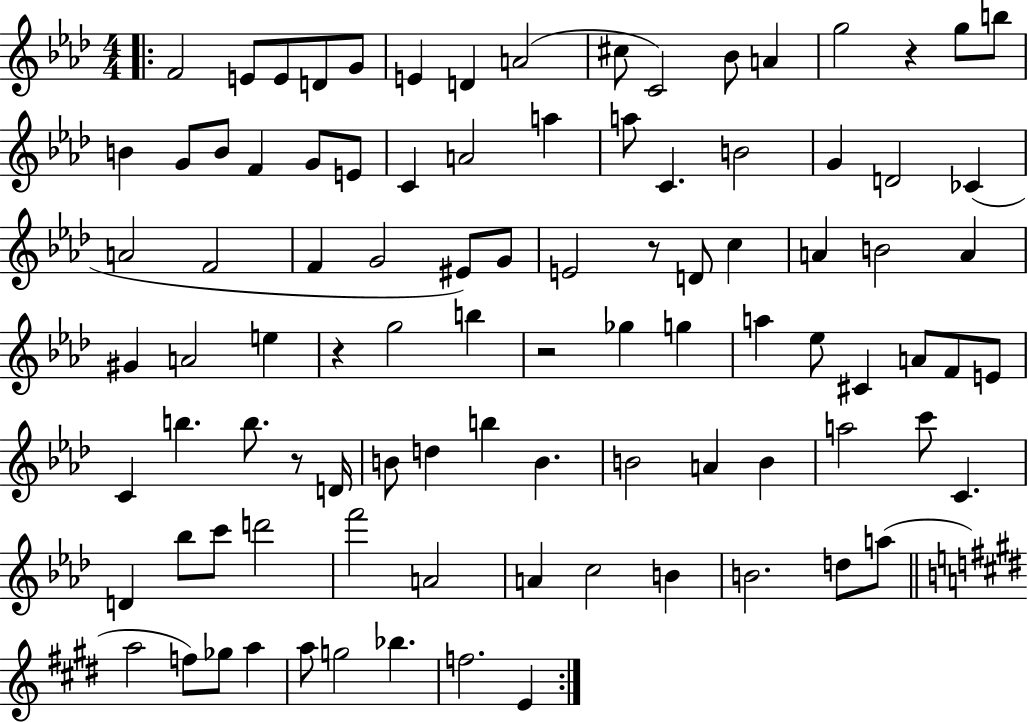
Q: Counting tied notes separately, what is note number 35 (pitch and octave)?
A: E#4